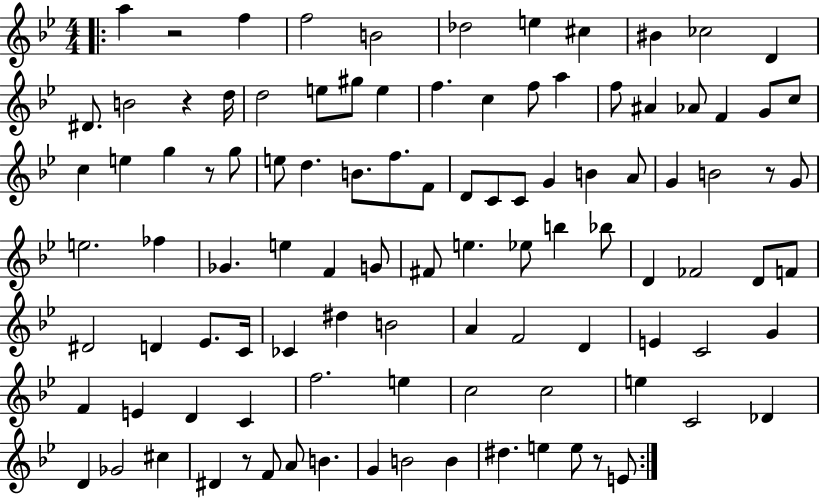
X:1
T:
M:4/4
L:1/8
K:Bb
|: a2 z4 f2 | f4 =B4 | _d4 =e2 ^c2 | ^B2 _c4 D2 |
^D3/2 =B4 z2 =d/2 | d4 =e ^g =e2 | f3 c2 f a2 | f ^A2 _A F2 G c |
c2 =e2 g2 z g | =e d3 =B3/2 f3/2 F | D C C G2 =B2 A | G2 =B4 z G |
=e6 _f2 | _G3 =e2 F2 =G | ^F =e3 _e =b2 _b | D2 _F4 D =F |
^D4 =D2 E3/2 C/2 | _C2 ^d2 =B4 | A2 F4 D2 | =E2 C4 G2 |
F2 =E2 D2 C2 | f6 =e2 | c4 c4 | =e2 C4 _D2 |
D2 _G4 ^c2 | ^D2 z F A =B3 | G2 =B4 =B2 | ^d3 =e2 =e z =E :|